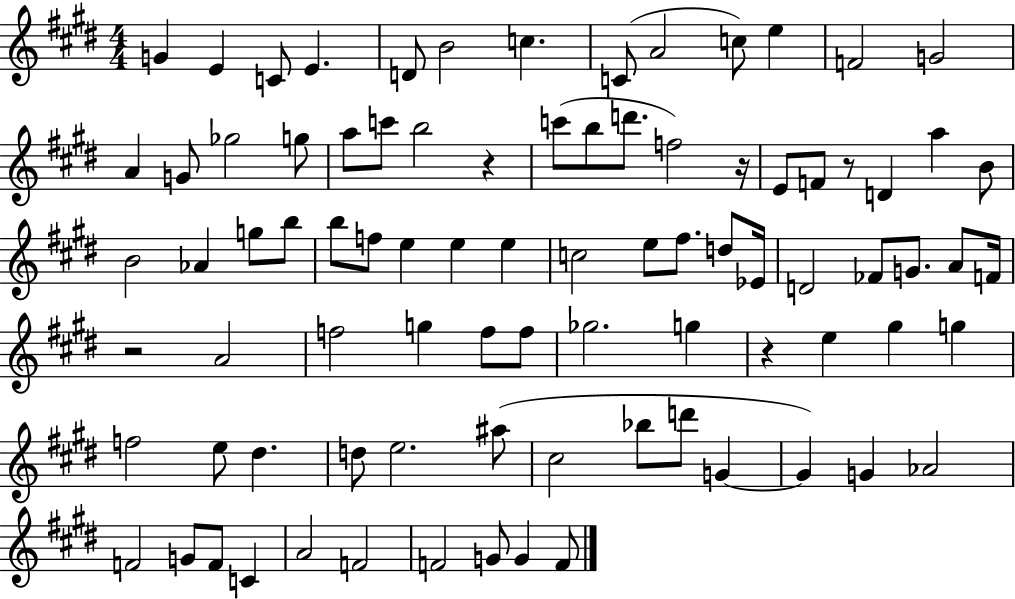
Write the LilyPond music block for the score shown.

{
  \clef treble
  \numericTimeSignature
  \time 4/4
  \key e \major
  g'4 e'4 c'8 e'4. | d'8 b'2 c''4. | c'8( a'2 c''8) e''4 | f'2 g'2 | \break a'4 g'8 ges''2 g''8 | a''8 c'''8 b''2 r4 | c'''8( b''8 d'''8. f''2) r16 | e'8 f'8 r8 d'4 a''4 b'8 | \break b'2 aes'4 g''8 b''8 | b''8 f''8 e''4 e''4 e''4 | c''2 e''8 fis''8. d''8 ees'16 | d'2 fes'8 g'8. a'8 f'16 | \break r2 a'2 | f''2 g''4 f''8 f''8 | ges''2. g''4 | r4 e''4 gis''4 g''4 | \break f''2 e''8 dis''4. | d''8 e''2. ais''8( | cis''2 bes''8 d'''8 g'4~ | g'4) g'4 aes'2 | \break f'2 g'8 f'8 c'4 | a'2 f'2 | f'2 g'8 g'4 f'8 | \bar "|."
}